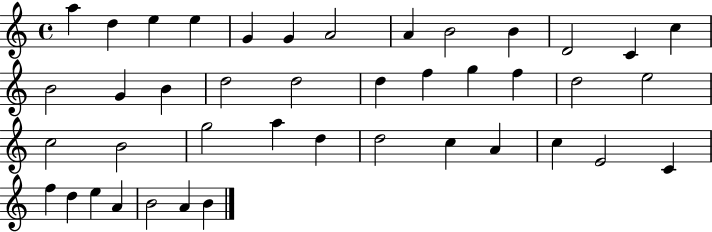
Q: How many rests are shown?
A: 0